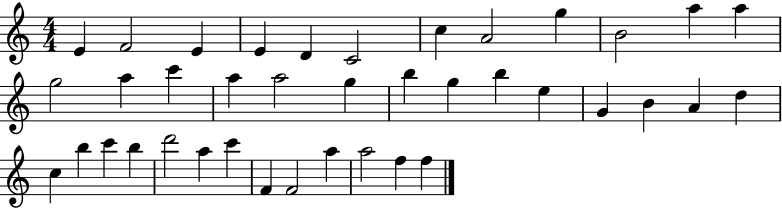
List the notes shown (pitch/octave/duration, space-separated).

E4/q F4/h E4/q E4/q D4/q C4/h C5/q A4/h G5/q B4/h A5/q A5/q G5/h A5/q C6/q A5/q A5/h G5/q B5/q G5/q B5/q E5/q G4/q B4/q A4/q D5/q C5/q B5/q C6/q B5/q D6/h A5/q C6/q F4/q F4/h A5/q A5/h F5/q F5/q